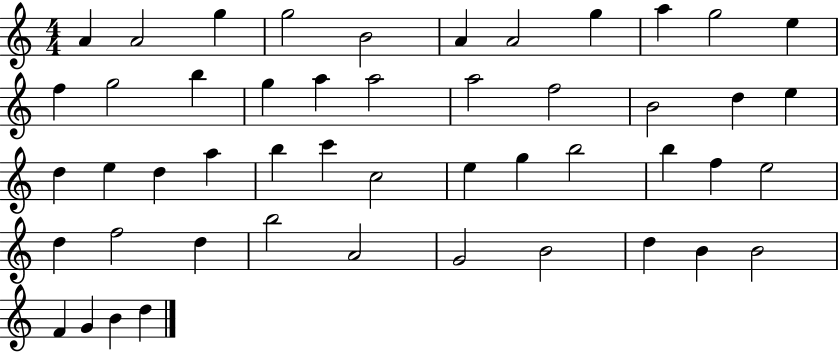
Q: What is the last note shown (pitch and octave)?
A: D5